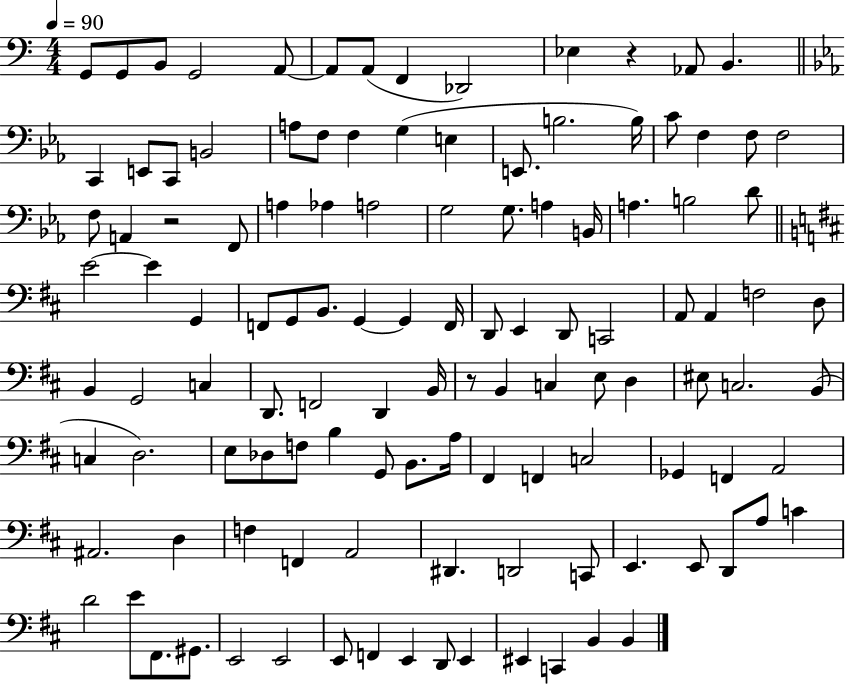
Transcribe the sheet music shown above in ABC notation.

X:1
T:
M:4/4
L:1/8
Q:1/4=90
K:C clef=bass
G,, G,, B,, G,,4 A,,- | A,, (A,, F,,2 _D,,4) | _E,2 z2 _A,, B,,3 ||
K:Eb clef=bass
C,,2 =E,, C,, =B,,4 | =A, F, F,2 (G,2 =E,2 | =E,,3/2 =B,6 =B,/2) | C F,2 F, F,4 |
F, =A,,2 z4 F,, | =A,2 _A,2 =A,4 | G,4 G,3/2 =A,2 =B,,/2 | =A,3 =B,4 D ||
K:Bm clef=bass
E4- E2 G,,2 | =F,, G,, B,,3/2 G,,2- G,,2 =F,,/2 | D,, E,,2 D,, =C,,4 | A,, A,,2 =F,4 D, |
B,,2 G,,4 =C,2 | D,,3/2 =F,,4 D,,2 B,,/2 | z B,,2 =C,2 E, D,2 | ^E, =C,6 (B,, |
=C,2 D,6) | E, _D, =F, B,2 G,, B,,3/2 A,/2 | F,,2 =F,,2 =C,4 | _G,,2 =F,,2 A,,4 |
^A,,6 D,2 | =F,2 =F,,2 A,,4 | ^D,,3 =D,,4 =C,, | E,,3 E,, D,, A, =C2 |
D4 E F,,3/2 ^G,,3/2 | E,,4 E,,4 | E,, =F,,2 E,,2 D,, E,,2 | ^E,,2 =C,,2 B,,2 B,,2 |]